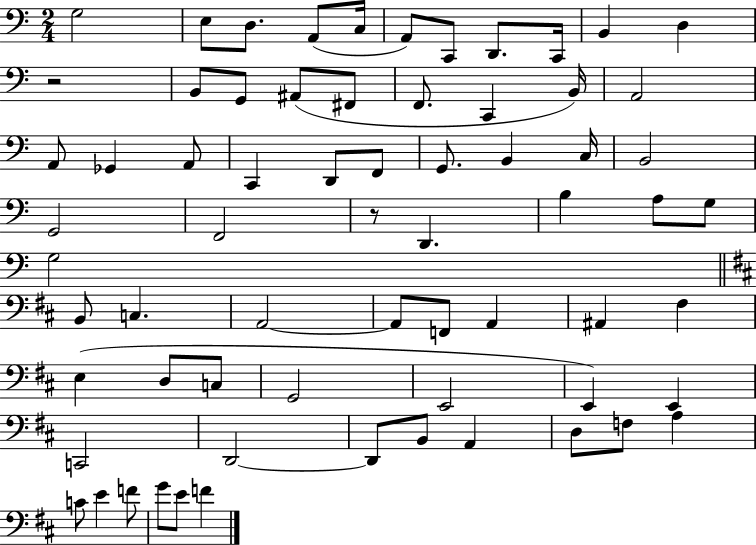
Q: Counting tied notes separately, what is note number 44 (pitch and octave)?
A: F#3